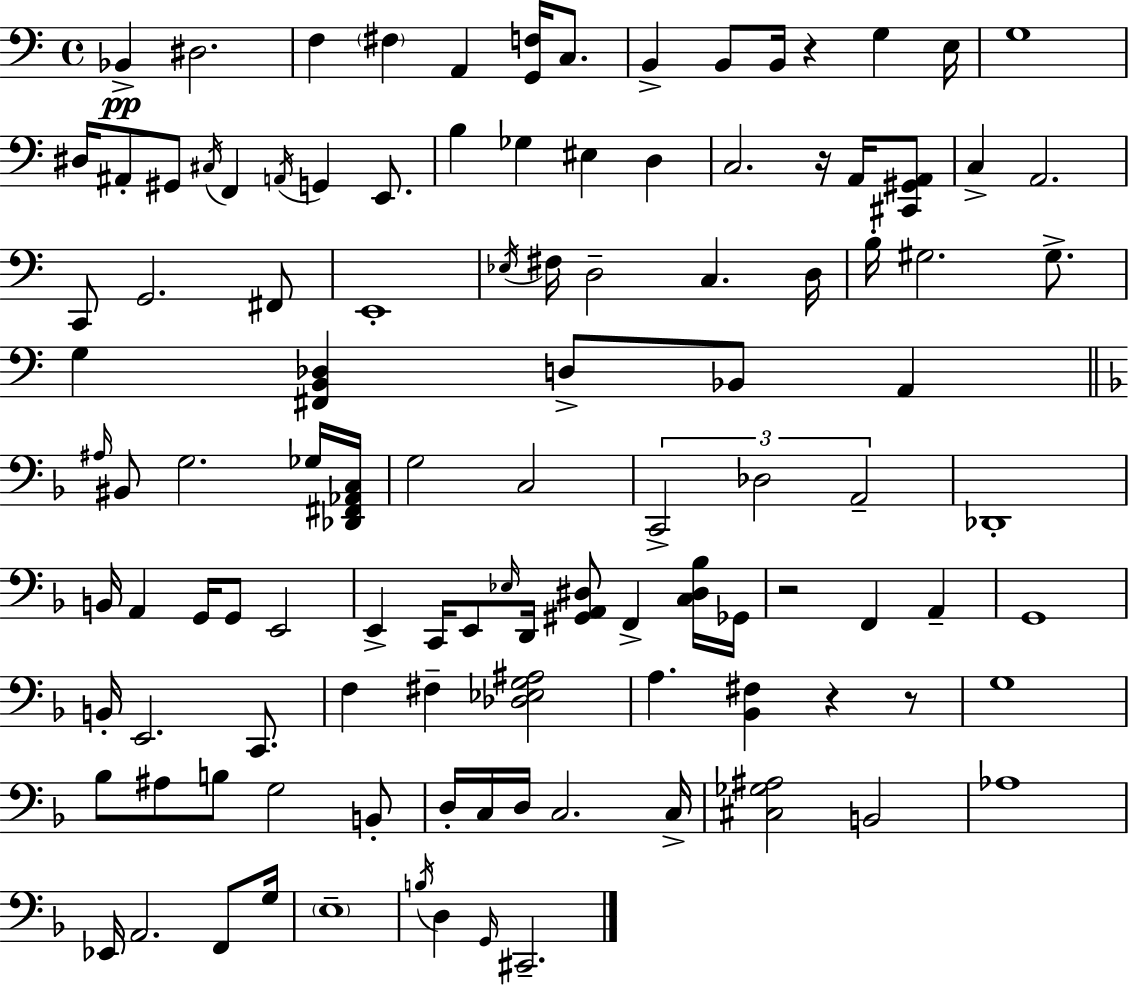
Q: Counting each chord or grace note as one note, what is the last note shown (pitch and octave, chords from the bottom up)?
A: C#2